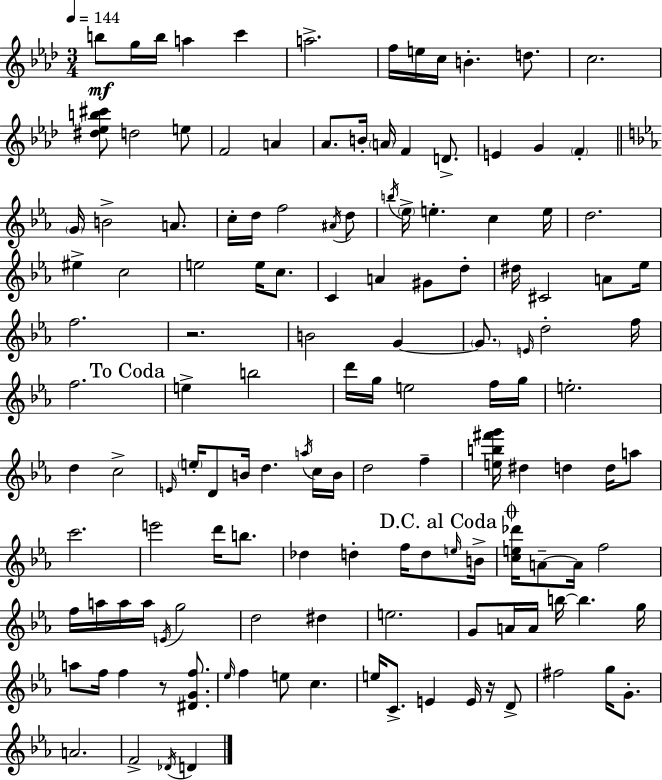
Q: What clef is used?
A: treble